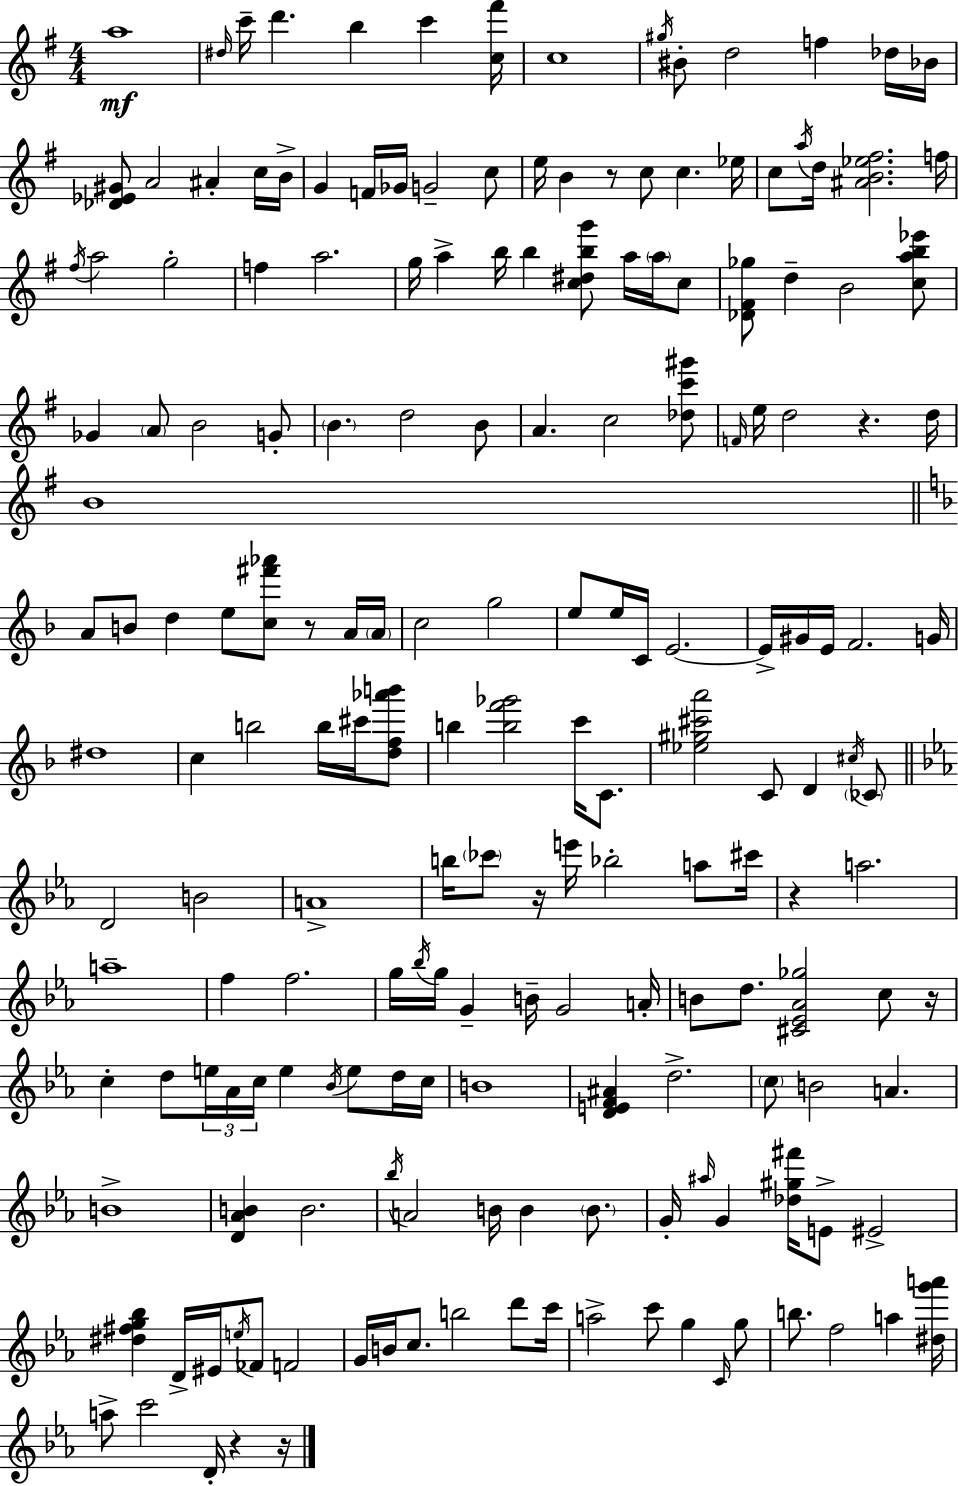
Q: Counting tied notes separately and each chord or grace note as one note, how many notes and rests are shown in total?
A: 185